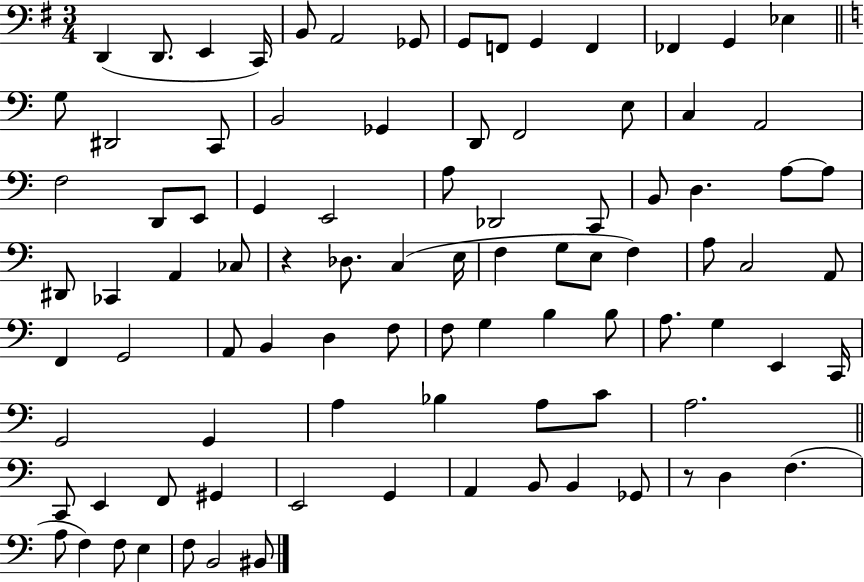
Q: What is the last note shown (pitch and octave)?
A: B#2